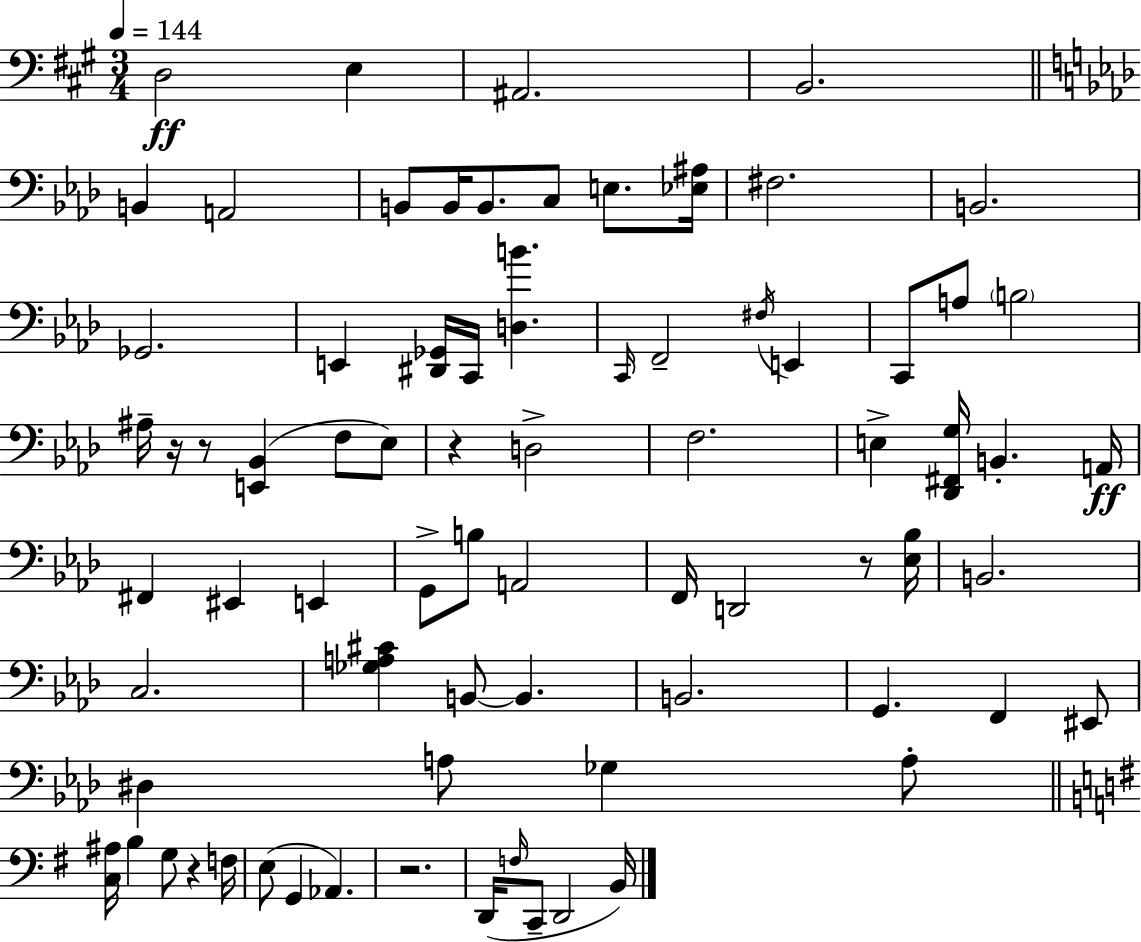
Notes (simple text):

D3/h E3/q A#2/h. B2/h. B2/q A2/h B2/e B2/s B2/e. C3/e E3/e. [Eb3,A#3]/s F#3/h. B2/h. Gb2/h. E2/q [D#2,Gb2]/s C2/s [D3,B4]/q. {C2/s} F2/h {F#3/s} E2/q C2/e A3/e B3/h A#3/s R/s R/e [E2,Bb2]/q F3/e Eb3/e R/q D3/h F3/h. E3/q [Db2,F#2,G3]/s B2/q. A2/s F#2/q E#2/q E2/q G2/e B3/e A2/h F2/s D2/h R/e [Eb3,Bb3]/s B2/h. C3/h. [Gb3,A3,C#4]/q B2/e B2/q. B2/h. G2/q. F2/q E#2/e D#3/q A3/e Gb3/q A3/e [C3,A#3]/s B3/q G3/e R/q F3/s E3/e G2/q Ab2/q. R/h. D2/s {F3/s} C2/e D2/h B2/s